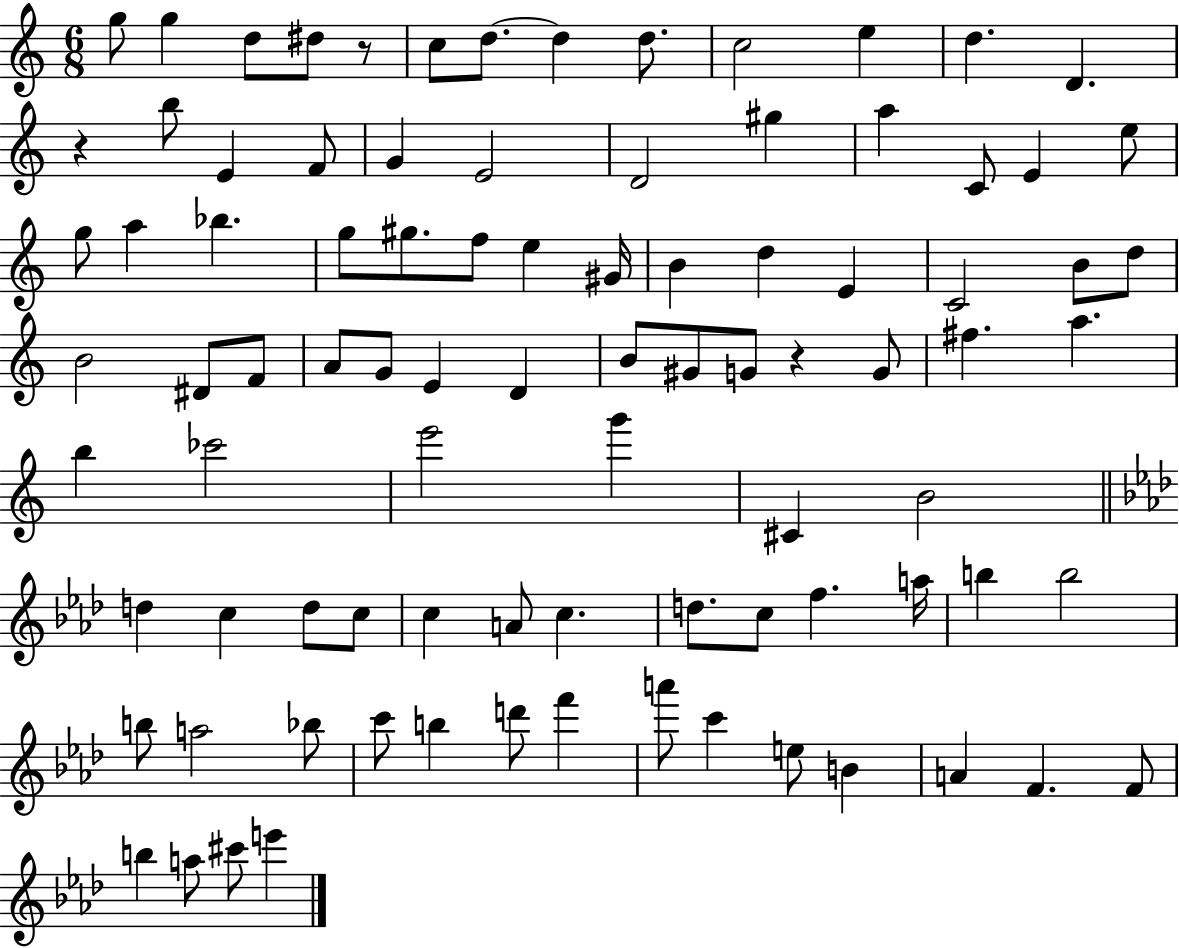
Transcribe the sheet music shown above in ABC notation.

X:1
T:
M:6/8
L:1/8
K:C
g g2 d ^d z | c d3/2- d2 d3/2 | c4 e2 | d3 D3 |
z2 b E2 F | G2 E4 | D4 ^g2 | a2 C E2 e |
g a2 _b3 | g ^g3/2 f e2 ^G/2 | B2 d2 E2 | C4 B d |
B4 ^D F | A G E2 D2 | B ^G =G z2 =G | ^f3 a3 |
b2 _c'4 | e'4 g'2 | ^C2 B4 ||
K:Fm
=d2 c2 =d c | c2 =A c3 | =d3/2 c f3 =a/2 | =b2 =b4 |
=b =a4 _b | c' =b2 =d' f'2 | =a' c'2 =e =B2 | =A2 F3 F |
=b2 =a ^c' =e'2 |]